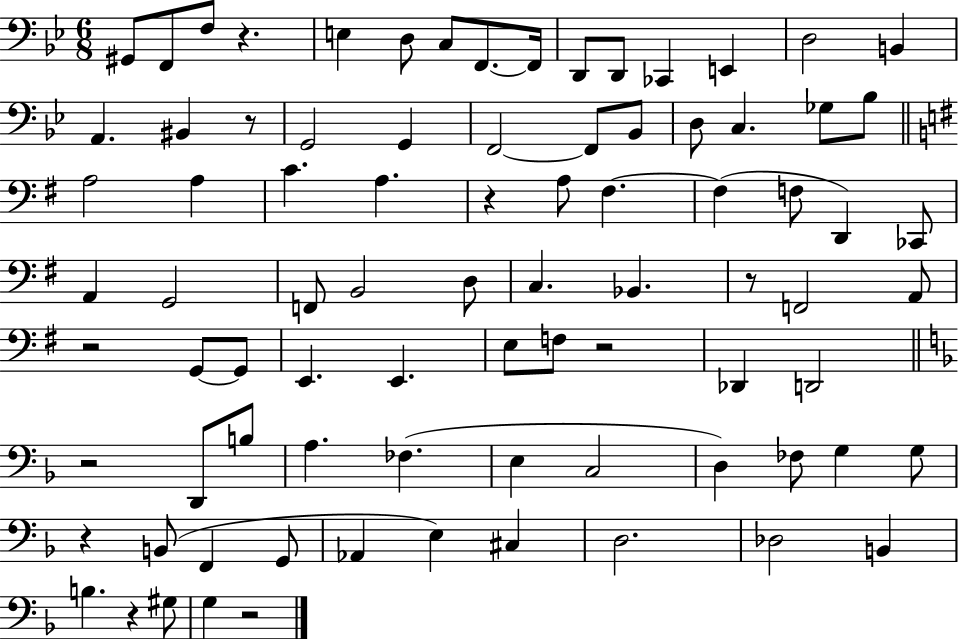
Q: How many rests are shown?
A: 10